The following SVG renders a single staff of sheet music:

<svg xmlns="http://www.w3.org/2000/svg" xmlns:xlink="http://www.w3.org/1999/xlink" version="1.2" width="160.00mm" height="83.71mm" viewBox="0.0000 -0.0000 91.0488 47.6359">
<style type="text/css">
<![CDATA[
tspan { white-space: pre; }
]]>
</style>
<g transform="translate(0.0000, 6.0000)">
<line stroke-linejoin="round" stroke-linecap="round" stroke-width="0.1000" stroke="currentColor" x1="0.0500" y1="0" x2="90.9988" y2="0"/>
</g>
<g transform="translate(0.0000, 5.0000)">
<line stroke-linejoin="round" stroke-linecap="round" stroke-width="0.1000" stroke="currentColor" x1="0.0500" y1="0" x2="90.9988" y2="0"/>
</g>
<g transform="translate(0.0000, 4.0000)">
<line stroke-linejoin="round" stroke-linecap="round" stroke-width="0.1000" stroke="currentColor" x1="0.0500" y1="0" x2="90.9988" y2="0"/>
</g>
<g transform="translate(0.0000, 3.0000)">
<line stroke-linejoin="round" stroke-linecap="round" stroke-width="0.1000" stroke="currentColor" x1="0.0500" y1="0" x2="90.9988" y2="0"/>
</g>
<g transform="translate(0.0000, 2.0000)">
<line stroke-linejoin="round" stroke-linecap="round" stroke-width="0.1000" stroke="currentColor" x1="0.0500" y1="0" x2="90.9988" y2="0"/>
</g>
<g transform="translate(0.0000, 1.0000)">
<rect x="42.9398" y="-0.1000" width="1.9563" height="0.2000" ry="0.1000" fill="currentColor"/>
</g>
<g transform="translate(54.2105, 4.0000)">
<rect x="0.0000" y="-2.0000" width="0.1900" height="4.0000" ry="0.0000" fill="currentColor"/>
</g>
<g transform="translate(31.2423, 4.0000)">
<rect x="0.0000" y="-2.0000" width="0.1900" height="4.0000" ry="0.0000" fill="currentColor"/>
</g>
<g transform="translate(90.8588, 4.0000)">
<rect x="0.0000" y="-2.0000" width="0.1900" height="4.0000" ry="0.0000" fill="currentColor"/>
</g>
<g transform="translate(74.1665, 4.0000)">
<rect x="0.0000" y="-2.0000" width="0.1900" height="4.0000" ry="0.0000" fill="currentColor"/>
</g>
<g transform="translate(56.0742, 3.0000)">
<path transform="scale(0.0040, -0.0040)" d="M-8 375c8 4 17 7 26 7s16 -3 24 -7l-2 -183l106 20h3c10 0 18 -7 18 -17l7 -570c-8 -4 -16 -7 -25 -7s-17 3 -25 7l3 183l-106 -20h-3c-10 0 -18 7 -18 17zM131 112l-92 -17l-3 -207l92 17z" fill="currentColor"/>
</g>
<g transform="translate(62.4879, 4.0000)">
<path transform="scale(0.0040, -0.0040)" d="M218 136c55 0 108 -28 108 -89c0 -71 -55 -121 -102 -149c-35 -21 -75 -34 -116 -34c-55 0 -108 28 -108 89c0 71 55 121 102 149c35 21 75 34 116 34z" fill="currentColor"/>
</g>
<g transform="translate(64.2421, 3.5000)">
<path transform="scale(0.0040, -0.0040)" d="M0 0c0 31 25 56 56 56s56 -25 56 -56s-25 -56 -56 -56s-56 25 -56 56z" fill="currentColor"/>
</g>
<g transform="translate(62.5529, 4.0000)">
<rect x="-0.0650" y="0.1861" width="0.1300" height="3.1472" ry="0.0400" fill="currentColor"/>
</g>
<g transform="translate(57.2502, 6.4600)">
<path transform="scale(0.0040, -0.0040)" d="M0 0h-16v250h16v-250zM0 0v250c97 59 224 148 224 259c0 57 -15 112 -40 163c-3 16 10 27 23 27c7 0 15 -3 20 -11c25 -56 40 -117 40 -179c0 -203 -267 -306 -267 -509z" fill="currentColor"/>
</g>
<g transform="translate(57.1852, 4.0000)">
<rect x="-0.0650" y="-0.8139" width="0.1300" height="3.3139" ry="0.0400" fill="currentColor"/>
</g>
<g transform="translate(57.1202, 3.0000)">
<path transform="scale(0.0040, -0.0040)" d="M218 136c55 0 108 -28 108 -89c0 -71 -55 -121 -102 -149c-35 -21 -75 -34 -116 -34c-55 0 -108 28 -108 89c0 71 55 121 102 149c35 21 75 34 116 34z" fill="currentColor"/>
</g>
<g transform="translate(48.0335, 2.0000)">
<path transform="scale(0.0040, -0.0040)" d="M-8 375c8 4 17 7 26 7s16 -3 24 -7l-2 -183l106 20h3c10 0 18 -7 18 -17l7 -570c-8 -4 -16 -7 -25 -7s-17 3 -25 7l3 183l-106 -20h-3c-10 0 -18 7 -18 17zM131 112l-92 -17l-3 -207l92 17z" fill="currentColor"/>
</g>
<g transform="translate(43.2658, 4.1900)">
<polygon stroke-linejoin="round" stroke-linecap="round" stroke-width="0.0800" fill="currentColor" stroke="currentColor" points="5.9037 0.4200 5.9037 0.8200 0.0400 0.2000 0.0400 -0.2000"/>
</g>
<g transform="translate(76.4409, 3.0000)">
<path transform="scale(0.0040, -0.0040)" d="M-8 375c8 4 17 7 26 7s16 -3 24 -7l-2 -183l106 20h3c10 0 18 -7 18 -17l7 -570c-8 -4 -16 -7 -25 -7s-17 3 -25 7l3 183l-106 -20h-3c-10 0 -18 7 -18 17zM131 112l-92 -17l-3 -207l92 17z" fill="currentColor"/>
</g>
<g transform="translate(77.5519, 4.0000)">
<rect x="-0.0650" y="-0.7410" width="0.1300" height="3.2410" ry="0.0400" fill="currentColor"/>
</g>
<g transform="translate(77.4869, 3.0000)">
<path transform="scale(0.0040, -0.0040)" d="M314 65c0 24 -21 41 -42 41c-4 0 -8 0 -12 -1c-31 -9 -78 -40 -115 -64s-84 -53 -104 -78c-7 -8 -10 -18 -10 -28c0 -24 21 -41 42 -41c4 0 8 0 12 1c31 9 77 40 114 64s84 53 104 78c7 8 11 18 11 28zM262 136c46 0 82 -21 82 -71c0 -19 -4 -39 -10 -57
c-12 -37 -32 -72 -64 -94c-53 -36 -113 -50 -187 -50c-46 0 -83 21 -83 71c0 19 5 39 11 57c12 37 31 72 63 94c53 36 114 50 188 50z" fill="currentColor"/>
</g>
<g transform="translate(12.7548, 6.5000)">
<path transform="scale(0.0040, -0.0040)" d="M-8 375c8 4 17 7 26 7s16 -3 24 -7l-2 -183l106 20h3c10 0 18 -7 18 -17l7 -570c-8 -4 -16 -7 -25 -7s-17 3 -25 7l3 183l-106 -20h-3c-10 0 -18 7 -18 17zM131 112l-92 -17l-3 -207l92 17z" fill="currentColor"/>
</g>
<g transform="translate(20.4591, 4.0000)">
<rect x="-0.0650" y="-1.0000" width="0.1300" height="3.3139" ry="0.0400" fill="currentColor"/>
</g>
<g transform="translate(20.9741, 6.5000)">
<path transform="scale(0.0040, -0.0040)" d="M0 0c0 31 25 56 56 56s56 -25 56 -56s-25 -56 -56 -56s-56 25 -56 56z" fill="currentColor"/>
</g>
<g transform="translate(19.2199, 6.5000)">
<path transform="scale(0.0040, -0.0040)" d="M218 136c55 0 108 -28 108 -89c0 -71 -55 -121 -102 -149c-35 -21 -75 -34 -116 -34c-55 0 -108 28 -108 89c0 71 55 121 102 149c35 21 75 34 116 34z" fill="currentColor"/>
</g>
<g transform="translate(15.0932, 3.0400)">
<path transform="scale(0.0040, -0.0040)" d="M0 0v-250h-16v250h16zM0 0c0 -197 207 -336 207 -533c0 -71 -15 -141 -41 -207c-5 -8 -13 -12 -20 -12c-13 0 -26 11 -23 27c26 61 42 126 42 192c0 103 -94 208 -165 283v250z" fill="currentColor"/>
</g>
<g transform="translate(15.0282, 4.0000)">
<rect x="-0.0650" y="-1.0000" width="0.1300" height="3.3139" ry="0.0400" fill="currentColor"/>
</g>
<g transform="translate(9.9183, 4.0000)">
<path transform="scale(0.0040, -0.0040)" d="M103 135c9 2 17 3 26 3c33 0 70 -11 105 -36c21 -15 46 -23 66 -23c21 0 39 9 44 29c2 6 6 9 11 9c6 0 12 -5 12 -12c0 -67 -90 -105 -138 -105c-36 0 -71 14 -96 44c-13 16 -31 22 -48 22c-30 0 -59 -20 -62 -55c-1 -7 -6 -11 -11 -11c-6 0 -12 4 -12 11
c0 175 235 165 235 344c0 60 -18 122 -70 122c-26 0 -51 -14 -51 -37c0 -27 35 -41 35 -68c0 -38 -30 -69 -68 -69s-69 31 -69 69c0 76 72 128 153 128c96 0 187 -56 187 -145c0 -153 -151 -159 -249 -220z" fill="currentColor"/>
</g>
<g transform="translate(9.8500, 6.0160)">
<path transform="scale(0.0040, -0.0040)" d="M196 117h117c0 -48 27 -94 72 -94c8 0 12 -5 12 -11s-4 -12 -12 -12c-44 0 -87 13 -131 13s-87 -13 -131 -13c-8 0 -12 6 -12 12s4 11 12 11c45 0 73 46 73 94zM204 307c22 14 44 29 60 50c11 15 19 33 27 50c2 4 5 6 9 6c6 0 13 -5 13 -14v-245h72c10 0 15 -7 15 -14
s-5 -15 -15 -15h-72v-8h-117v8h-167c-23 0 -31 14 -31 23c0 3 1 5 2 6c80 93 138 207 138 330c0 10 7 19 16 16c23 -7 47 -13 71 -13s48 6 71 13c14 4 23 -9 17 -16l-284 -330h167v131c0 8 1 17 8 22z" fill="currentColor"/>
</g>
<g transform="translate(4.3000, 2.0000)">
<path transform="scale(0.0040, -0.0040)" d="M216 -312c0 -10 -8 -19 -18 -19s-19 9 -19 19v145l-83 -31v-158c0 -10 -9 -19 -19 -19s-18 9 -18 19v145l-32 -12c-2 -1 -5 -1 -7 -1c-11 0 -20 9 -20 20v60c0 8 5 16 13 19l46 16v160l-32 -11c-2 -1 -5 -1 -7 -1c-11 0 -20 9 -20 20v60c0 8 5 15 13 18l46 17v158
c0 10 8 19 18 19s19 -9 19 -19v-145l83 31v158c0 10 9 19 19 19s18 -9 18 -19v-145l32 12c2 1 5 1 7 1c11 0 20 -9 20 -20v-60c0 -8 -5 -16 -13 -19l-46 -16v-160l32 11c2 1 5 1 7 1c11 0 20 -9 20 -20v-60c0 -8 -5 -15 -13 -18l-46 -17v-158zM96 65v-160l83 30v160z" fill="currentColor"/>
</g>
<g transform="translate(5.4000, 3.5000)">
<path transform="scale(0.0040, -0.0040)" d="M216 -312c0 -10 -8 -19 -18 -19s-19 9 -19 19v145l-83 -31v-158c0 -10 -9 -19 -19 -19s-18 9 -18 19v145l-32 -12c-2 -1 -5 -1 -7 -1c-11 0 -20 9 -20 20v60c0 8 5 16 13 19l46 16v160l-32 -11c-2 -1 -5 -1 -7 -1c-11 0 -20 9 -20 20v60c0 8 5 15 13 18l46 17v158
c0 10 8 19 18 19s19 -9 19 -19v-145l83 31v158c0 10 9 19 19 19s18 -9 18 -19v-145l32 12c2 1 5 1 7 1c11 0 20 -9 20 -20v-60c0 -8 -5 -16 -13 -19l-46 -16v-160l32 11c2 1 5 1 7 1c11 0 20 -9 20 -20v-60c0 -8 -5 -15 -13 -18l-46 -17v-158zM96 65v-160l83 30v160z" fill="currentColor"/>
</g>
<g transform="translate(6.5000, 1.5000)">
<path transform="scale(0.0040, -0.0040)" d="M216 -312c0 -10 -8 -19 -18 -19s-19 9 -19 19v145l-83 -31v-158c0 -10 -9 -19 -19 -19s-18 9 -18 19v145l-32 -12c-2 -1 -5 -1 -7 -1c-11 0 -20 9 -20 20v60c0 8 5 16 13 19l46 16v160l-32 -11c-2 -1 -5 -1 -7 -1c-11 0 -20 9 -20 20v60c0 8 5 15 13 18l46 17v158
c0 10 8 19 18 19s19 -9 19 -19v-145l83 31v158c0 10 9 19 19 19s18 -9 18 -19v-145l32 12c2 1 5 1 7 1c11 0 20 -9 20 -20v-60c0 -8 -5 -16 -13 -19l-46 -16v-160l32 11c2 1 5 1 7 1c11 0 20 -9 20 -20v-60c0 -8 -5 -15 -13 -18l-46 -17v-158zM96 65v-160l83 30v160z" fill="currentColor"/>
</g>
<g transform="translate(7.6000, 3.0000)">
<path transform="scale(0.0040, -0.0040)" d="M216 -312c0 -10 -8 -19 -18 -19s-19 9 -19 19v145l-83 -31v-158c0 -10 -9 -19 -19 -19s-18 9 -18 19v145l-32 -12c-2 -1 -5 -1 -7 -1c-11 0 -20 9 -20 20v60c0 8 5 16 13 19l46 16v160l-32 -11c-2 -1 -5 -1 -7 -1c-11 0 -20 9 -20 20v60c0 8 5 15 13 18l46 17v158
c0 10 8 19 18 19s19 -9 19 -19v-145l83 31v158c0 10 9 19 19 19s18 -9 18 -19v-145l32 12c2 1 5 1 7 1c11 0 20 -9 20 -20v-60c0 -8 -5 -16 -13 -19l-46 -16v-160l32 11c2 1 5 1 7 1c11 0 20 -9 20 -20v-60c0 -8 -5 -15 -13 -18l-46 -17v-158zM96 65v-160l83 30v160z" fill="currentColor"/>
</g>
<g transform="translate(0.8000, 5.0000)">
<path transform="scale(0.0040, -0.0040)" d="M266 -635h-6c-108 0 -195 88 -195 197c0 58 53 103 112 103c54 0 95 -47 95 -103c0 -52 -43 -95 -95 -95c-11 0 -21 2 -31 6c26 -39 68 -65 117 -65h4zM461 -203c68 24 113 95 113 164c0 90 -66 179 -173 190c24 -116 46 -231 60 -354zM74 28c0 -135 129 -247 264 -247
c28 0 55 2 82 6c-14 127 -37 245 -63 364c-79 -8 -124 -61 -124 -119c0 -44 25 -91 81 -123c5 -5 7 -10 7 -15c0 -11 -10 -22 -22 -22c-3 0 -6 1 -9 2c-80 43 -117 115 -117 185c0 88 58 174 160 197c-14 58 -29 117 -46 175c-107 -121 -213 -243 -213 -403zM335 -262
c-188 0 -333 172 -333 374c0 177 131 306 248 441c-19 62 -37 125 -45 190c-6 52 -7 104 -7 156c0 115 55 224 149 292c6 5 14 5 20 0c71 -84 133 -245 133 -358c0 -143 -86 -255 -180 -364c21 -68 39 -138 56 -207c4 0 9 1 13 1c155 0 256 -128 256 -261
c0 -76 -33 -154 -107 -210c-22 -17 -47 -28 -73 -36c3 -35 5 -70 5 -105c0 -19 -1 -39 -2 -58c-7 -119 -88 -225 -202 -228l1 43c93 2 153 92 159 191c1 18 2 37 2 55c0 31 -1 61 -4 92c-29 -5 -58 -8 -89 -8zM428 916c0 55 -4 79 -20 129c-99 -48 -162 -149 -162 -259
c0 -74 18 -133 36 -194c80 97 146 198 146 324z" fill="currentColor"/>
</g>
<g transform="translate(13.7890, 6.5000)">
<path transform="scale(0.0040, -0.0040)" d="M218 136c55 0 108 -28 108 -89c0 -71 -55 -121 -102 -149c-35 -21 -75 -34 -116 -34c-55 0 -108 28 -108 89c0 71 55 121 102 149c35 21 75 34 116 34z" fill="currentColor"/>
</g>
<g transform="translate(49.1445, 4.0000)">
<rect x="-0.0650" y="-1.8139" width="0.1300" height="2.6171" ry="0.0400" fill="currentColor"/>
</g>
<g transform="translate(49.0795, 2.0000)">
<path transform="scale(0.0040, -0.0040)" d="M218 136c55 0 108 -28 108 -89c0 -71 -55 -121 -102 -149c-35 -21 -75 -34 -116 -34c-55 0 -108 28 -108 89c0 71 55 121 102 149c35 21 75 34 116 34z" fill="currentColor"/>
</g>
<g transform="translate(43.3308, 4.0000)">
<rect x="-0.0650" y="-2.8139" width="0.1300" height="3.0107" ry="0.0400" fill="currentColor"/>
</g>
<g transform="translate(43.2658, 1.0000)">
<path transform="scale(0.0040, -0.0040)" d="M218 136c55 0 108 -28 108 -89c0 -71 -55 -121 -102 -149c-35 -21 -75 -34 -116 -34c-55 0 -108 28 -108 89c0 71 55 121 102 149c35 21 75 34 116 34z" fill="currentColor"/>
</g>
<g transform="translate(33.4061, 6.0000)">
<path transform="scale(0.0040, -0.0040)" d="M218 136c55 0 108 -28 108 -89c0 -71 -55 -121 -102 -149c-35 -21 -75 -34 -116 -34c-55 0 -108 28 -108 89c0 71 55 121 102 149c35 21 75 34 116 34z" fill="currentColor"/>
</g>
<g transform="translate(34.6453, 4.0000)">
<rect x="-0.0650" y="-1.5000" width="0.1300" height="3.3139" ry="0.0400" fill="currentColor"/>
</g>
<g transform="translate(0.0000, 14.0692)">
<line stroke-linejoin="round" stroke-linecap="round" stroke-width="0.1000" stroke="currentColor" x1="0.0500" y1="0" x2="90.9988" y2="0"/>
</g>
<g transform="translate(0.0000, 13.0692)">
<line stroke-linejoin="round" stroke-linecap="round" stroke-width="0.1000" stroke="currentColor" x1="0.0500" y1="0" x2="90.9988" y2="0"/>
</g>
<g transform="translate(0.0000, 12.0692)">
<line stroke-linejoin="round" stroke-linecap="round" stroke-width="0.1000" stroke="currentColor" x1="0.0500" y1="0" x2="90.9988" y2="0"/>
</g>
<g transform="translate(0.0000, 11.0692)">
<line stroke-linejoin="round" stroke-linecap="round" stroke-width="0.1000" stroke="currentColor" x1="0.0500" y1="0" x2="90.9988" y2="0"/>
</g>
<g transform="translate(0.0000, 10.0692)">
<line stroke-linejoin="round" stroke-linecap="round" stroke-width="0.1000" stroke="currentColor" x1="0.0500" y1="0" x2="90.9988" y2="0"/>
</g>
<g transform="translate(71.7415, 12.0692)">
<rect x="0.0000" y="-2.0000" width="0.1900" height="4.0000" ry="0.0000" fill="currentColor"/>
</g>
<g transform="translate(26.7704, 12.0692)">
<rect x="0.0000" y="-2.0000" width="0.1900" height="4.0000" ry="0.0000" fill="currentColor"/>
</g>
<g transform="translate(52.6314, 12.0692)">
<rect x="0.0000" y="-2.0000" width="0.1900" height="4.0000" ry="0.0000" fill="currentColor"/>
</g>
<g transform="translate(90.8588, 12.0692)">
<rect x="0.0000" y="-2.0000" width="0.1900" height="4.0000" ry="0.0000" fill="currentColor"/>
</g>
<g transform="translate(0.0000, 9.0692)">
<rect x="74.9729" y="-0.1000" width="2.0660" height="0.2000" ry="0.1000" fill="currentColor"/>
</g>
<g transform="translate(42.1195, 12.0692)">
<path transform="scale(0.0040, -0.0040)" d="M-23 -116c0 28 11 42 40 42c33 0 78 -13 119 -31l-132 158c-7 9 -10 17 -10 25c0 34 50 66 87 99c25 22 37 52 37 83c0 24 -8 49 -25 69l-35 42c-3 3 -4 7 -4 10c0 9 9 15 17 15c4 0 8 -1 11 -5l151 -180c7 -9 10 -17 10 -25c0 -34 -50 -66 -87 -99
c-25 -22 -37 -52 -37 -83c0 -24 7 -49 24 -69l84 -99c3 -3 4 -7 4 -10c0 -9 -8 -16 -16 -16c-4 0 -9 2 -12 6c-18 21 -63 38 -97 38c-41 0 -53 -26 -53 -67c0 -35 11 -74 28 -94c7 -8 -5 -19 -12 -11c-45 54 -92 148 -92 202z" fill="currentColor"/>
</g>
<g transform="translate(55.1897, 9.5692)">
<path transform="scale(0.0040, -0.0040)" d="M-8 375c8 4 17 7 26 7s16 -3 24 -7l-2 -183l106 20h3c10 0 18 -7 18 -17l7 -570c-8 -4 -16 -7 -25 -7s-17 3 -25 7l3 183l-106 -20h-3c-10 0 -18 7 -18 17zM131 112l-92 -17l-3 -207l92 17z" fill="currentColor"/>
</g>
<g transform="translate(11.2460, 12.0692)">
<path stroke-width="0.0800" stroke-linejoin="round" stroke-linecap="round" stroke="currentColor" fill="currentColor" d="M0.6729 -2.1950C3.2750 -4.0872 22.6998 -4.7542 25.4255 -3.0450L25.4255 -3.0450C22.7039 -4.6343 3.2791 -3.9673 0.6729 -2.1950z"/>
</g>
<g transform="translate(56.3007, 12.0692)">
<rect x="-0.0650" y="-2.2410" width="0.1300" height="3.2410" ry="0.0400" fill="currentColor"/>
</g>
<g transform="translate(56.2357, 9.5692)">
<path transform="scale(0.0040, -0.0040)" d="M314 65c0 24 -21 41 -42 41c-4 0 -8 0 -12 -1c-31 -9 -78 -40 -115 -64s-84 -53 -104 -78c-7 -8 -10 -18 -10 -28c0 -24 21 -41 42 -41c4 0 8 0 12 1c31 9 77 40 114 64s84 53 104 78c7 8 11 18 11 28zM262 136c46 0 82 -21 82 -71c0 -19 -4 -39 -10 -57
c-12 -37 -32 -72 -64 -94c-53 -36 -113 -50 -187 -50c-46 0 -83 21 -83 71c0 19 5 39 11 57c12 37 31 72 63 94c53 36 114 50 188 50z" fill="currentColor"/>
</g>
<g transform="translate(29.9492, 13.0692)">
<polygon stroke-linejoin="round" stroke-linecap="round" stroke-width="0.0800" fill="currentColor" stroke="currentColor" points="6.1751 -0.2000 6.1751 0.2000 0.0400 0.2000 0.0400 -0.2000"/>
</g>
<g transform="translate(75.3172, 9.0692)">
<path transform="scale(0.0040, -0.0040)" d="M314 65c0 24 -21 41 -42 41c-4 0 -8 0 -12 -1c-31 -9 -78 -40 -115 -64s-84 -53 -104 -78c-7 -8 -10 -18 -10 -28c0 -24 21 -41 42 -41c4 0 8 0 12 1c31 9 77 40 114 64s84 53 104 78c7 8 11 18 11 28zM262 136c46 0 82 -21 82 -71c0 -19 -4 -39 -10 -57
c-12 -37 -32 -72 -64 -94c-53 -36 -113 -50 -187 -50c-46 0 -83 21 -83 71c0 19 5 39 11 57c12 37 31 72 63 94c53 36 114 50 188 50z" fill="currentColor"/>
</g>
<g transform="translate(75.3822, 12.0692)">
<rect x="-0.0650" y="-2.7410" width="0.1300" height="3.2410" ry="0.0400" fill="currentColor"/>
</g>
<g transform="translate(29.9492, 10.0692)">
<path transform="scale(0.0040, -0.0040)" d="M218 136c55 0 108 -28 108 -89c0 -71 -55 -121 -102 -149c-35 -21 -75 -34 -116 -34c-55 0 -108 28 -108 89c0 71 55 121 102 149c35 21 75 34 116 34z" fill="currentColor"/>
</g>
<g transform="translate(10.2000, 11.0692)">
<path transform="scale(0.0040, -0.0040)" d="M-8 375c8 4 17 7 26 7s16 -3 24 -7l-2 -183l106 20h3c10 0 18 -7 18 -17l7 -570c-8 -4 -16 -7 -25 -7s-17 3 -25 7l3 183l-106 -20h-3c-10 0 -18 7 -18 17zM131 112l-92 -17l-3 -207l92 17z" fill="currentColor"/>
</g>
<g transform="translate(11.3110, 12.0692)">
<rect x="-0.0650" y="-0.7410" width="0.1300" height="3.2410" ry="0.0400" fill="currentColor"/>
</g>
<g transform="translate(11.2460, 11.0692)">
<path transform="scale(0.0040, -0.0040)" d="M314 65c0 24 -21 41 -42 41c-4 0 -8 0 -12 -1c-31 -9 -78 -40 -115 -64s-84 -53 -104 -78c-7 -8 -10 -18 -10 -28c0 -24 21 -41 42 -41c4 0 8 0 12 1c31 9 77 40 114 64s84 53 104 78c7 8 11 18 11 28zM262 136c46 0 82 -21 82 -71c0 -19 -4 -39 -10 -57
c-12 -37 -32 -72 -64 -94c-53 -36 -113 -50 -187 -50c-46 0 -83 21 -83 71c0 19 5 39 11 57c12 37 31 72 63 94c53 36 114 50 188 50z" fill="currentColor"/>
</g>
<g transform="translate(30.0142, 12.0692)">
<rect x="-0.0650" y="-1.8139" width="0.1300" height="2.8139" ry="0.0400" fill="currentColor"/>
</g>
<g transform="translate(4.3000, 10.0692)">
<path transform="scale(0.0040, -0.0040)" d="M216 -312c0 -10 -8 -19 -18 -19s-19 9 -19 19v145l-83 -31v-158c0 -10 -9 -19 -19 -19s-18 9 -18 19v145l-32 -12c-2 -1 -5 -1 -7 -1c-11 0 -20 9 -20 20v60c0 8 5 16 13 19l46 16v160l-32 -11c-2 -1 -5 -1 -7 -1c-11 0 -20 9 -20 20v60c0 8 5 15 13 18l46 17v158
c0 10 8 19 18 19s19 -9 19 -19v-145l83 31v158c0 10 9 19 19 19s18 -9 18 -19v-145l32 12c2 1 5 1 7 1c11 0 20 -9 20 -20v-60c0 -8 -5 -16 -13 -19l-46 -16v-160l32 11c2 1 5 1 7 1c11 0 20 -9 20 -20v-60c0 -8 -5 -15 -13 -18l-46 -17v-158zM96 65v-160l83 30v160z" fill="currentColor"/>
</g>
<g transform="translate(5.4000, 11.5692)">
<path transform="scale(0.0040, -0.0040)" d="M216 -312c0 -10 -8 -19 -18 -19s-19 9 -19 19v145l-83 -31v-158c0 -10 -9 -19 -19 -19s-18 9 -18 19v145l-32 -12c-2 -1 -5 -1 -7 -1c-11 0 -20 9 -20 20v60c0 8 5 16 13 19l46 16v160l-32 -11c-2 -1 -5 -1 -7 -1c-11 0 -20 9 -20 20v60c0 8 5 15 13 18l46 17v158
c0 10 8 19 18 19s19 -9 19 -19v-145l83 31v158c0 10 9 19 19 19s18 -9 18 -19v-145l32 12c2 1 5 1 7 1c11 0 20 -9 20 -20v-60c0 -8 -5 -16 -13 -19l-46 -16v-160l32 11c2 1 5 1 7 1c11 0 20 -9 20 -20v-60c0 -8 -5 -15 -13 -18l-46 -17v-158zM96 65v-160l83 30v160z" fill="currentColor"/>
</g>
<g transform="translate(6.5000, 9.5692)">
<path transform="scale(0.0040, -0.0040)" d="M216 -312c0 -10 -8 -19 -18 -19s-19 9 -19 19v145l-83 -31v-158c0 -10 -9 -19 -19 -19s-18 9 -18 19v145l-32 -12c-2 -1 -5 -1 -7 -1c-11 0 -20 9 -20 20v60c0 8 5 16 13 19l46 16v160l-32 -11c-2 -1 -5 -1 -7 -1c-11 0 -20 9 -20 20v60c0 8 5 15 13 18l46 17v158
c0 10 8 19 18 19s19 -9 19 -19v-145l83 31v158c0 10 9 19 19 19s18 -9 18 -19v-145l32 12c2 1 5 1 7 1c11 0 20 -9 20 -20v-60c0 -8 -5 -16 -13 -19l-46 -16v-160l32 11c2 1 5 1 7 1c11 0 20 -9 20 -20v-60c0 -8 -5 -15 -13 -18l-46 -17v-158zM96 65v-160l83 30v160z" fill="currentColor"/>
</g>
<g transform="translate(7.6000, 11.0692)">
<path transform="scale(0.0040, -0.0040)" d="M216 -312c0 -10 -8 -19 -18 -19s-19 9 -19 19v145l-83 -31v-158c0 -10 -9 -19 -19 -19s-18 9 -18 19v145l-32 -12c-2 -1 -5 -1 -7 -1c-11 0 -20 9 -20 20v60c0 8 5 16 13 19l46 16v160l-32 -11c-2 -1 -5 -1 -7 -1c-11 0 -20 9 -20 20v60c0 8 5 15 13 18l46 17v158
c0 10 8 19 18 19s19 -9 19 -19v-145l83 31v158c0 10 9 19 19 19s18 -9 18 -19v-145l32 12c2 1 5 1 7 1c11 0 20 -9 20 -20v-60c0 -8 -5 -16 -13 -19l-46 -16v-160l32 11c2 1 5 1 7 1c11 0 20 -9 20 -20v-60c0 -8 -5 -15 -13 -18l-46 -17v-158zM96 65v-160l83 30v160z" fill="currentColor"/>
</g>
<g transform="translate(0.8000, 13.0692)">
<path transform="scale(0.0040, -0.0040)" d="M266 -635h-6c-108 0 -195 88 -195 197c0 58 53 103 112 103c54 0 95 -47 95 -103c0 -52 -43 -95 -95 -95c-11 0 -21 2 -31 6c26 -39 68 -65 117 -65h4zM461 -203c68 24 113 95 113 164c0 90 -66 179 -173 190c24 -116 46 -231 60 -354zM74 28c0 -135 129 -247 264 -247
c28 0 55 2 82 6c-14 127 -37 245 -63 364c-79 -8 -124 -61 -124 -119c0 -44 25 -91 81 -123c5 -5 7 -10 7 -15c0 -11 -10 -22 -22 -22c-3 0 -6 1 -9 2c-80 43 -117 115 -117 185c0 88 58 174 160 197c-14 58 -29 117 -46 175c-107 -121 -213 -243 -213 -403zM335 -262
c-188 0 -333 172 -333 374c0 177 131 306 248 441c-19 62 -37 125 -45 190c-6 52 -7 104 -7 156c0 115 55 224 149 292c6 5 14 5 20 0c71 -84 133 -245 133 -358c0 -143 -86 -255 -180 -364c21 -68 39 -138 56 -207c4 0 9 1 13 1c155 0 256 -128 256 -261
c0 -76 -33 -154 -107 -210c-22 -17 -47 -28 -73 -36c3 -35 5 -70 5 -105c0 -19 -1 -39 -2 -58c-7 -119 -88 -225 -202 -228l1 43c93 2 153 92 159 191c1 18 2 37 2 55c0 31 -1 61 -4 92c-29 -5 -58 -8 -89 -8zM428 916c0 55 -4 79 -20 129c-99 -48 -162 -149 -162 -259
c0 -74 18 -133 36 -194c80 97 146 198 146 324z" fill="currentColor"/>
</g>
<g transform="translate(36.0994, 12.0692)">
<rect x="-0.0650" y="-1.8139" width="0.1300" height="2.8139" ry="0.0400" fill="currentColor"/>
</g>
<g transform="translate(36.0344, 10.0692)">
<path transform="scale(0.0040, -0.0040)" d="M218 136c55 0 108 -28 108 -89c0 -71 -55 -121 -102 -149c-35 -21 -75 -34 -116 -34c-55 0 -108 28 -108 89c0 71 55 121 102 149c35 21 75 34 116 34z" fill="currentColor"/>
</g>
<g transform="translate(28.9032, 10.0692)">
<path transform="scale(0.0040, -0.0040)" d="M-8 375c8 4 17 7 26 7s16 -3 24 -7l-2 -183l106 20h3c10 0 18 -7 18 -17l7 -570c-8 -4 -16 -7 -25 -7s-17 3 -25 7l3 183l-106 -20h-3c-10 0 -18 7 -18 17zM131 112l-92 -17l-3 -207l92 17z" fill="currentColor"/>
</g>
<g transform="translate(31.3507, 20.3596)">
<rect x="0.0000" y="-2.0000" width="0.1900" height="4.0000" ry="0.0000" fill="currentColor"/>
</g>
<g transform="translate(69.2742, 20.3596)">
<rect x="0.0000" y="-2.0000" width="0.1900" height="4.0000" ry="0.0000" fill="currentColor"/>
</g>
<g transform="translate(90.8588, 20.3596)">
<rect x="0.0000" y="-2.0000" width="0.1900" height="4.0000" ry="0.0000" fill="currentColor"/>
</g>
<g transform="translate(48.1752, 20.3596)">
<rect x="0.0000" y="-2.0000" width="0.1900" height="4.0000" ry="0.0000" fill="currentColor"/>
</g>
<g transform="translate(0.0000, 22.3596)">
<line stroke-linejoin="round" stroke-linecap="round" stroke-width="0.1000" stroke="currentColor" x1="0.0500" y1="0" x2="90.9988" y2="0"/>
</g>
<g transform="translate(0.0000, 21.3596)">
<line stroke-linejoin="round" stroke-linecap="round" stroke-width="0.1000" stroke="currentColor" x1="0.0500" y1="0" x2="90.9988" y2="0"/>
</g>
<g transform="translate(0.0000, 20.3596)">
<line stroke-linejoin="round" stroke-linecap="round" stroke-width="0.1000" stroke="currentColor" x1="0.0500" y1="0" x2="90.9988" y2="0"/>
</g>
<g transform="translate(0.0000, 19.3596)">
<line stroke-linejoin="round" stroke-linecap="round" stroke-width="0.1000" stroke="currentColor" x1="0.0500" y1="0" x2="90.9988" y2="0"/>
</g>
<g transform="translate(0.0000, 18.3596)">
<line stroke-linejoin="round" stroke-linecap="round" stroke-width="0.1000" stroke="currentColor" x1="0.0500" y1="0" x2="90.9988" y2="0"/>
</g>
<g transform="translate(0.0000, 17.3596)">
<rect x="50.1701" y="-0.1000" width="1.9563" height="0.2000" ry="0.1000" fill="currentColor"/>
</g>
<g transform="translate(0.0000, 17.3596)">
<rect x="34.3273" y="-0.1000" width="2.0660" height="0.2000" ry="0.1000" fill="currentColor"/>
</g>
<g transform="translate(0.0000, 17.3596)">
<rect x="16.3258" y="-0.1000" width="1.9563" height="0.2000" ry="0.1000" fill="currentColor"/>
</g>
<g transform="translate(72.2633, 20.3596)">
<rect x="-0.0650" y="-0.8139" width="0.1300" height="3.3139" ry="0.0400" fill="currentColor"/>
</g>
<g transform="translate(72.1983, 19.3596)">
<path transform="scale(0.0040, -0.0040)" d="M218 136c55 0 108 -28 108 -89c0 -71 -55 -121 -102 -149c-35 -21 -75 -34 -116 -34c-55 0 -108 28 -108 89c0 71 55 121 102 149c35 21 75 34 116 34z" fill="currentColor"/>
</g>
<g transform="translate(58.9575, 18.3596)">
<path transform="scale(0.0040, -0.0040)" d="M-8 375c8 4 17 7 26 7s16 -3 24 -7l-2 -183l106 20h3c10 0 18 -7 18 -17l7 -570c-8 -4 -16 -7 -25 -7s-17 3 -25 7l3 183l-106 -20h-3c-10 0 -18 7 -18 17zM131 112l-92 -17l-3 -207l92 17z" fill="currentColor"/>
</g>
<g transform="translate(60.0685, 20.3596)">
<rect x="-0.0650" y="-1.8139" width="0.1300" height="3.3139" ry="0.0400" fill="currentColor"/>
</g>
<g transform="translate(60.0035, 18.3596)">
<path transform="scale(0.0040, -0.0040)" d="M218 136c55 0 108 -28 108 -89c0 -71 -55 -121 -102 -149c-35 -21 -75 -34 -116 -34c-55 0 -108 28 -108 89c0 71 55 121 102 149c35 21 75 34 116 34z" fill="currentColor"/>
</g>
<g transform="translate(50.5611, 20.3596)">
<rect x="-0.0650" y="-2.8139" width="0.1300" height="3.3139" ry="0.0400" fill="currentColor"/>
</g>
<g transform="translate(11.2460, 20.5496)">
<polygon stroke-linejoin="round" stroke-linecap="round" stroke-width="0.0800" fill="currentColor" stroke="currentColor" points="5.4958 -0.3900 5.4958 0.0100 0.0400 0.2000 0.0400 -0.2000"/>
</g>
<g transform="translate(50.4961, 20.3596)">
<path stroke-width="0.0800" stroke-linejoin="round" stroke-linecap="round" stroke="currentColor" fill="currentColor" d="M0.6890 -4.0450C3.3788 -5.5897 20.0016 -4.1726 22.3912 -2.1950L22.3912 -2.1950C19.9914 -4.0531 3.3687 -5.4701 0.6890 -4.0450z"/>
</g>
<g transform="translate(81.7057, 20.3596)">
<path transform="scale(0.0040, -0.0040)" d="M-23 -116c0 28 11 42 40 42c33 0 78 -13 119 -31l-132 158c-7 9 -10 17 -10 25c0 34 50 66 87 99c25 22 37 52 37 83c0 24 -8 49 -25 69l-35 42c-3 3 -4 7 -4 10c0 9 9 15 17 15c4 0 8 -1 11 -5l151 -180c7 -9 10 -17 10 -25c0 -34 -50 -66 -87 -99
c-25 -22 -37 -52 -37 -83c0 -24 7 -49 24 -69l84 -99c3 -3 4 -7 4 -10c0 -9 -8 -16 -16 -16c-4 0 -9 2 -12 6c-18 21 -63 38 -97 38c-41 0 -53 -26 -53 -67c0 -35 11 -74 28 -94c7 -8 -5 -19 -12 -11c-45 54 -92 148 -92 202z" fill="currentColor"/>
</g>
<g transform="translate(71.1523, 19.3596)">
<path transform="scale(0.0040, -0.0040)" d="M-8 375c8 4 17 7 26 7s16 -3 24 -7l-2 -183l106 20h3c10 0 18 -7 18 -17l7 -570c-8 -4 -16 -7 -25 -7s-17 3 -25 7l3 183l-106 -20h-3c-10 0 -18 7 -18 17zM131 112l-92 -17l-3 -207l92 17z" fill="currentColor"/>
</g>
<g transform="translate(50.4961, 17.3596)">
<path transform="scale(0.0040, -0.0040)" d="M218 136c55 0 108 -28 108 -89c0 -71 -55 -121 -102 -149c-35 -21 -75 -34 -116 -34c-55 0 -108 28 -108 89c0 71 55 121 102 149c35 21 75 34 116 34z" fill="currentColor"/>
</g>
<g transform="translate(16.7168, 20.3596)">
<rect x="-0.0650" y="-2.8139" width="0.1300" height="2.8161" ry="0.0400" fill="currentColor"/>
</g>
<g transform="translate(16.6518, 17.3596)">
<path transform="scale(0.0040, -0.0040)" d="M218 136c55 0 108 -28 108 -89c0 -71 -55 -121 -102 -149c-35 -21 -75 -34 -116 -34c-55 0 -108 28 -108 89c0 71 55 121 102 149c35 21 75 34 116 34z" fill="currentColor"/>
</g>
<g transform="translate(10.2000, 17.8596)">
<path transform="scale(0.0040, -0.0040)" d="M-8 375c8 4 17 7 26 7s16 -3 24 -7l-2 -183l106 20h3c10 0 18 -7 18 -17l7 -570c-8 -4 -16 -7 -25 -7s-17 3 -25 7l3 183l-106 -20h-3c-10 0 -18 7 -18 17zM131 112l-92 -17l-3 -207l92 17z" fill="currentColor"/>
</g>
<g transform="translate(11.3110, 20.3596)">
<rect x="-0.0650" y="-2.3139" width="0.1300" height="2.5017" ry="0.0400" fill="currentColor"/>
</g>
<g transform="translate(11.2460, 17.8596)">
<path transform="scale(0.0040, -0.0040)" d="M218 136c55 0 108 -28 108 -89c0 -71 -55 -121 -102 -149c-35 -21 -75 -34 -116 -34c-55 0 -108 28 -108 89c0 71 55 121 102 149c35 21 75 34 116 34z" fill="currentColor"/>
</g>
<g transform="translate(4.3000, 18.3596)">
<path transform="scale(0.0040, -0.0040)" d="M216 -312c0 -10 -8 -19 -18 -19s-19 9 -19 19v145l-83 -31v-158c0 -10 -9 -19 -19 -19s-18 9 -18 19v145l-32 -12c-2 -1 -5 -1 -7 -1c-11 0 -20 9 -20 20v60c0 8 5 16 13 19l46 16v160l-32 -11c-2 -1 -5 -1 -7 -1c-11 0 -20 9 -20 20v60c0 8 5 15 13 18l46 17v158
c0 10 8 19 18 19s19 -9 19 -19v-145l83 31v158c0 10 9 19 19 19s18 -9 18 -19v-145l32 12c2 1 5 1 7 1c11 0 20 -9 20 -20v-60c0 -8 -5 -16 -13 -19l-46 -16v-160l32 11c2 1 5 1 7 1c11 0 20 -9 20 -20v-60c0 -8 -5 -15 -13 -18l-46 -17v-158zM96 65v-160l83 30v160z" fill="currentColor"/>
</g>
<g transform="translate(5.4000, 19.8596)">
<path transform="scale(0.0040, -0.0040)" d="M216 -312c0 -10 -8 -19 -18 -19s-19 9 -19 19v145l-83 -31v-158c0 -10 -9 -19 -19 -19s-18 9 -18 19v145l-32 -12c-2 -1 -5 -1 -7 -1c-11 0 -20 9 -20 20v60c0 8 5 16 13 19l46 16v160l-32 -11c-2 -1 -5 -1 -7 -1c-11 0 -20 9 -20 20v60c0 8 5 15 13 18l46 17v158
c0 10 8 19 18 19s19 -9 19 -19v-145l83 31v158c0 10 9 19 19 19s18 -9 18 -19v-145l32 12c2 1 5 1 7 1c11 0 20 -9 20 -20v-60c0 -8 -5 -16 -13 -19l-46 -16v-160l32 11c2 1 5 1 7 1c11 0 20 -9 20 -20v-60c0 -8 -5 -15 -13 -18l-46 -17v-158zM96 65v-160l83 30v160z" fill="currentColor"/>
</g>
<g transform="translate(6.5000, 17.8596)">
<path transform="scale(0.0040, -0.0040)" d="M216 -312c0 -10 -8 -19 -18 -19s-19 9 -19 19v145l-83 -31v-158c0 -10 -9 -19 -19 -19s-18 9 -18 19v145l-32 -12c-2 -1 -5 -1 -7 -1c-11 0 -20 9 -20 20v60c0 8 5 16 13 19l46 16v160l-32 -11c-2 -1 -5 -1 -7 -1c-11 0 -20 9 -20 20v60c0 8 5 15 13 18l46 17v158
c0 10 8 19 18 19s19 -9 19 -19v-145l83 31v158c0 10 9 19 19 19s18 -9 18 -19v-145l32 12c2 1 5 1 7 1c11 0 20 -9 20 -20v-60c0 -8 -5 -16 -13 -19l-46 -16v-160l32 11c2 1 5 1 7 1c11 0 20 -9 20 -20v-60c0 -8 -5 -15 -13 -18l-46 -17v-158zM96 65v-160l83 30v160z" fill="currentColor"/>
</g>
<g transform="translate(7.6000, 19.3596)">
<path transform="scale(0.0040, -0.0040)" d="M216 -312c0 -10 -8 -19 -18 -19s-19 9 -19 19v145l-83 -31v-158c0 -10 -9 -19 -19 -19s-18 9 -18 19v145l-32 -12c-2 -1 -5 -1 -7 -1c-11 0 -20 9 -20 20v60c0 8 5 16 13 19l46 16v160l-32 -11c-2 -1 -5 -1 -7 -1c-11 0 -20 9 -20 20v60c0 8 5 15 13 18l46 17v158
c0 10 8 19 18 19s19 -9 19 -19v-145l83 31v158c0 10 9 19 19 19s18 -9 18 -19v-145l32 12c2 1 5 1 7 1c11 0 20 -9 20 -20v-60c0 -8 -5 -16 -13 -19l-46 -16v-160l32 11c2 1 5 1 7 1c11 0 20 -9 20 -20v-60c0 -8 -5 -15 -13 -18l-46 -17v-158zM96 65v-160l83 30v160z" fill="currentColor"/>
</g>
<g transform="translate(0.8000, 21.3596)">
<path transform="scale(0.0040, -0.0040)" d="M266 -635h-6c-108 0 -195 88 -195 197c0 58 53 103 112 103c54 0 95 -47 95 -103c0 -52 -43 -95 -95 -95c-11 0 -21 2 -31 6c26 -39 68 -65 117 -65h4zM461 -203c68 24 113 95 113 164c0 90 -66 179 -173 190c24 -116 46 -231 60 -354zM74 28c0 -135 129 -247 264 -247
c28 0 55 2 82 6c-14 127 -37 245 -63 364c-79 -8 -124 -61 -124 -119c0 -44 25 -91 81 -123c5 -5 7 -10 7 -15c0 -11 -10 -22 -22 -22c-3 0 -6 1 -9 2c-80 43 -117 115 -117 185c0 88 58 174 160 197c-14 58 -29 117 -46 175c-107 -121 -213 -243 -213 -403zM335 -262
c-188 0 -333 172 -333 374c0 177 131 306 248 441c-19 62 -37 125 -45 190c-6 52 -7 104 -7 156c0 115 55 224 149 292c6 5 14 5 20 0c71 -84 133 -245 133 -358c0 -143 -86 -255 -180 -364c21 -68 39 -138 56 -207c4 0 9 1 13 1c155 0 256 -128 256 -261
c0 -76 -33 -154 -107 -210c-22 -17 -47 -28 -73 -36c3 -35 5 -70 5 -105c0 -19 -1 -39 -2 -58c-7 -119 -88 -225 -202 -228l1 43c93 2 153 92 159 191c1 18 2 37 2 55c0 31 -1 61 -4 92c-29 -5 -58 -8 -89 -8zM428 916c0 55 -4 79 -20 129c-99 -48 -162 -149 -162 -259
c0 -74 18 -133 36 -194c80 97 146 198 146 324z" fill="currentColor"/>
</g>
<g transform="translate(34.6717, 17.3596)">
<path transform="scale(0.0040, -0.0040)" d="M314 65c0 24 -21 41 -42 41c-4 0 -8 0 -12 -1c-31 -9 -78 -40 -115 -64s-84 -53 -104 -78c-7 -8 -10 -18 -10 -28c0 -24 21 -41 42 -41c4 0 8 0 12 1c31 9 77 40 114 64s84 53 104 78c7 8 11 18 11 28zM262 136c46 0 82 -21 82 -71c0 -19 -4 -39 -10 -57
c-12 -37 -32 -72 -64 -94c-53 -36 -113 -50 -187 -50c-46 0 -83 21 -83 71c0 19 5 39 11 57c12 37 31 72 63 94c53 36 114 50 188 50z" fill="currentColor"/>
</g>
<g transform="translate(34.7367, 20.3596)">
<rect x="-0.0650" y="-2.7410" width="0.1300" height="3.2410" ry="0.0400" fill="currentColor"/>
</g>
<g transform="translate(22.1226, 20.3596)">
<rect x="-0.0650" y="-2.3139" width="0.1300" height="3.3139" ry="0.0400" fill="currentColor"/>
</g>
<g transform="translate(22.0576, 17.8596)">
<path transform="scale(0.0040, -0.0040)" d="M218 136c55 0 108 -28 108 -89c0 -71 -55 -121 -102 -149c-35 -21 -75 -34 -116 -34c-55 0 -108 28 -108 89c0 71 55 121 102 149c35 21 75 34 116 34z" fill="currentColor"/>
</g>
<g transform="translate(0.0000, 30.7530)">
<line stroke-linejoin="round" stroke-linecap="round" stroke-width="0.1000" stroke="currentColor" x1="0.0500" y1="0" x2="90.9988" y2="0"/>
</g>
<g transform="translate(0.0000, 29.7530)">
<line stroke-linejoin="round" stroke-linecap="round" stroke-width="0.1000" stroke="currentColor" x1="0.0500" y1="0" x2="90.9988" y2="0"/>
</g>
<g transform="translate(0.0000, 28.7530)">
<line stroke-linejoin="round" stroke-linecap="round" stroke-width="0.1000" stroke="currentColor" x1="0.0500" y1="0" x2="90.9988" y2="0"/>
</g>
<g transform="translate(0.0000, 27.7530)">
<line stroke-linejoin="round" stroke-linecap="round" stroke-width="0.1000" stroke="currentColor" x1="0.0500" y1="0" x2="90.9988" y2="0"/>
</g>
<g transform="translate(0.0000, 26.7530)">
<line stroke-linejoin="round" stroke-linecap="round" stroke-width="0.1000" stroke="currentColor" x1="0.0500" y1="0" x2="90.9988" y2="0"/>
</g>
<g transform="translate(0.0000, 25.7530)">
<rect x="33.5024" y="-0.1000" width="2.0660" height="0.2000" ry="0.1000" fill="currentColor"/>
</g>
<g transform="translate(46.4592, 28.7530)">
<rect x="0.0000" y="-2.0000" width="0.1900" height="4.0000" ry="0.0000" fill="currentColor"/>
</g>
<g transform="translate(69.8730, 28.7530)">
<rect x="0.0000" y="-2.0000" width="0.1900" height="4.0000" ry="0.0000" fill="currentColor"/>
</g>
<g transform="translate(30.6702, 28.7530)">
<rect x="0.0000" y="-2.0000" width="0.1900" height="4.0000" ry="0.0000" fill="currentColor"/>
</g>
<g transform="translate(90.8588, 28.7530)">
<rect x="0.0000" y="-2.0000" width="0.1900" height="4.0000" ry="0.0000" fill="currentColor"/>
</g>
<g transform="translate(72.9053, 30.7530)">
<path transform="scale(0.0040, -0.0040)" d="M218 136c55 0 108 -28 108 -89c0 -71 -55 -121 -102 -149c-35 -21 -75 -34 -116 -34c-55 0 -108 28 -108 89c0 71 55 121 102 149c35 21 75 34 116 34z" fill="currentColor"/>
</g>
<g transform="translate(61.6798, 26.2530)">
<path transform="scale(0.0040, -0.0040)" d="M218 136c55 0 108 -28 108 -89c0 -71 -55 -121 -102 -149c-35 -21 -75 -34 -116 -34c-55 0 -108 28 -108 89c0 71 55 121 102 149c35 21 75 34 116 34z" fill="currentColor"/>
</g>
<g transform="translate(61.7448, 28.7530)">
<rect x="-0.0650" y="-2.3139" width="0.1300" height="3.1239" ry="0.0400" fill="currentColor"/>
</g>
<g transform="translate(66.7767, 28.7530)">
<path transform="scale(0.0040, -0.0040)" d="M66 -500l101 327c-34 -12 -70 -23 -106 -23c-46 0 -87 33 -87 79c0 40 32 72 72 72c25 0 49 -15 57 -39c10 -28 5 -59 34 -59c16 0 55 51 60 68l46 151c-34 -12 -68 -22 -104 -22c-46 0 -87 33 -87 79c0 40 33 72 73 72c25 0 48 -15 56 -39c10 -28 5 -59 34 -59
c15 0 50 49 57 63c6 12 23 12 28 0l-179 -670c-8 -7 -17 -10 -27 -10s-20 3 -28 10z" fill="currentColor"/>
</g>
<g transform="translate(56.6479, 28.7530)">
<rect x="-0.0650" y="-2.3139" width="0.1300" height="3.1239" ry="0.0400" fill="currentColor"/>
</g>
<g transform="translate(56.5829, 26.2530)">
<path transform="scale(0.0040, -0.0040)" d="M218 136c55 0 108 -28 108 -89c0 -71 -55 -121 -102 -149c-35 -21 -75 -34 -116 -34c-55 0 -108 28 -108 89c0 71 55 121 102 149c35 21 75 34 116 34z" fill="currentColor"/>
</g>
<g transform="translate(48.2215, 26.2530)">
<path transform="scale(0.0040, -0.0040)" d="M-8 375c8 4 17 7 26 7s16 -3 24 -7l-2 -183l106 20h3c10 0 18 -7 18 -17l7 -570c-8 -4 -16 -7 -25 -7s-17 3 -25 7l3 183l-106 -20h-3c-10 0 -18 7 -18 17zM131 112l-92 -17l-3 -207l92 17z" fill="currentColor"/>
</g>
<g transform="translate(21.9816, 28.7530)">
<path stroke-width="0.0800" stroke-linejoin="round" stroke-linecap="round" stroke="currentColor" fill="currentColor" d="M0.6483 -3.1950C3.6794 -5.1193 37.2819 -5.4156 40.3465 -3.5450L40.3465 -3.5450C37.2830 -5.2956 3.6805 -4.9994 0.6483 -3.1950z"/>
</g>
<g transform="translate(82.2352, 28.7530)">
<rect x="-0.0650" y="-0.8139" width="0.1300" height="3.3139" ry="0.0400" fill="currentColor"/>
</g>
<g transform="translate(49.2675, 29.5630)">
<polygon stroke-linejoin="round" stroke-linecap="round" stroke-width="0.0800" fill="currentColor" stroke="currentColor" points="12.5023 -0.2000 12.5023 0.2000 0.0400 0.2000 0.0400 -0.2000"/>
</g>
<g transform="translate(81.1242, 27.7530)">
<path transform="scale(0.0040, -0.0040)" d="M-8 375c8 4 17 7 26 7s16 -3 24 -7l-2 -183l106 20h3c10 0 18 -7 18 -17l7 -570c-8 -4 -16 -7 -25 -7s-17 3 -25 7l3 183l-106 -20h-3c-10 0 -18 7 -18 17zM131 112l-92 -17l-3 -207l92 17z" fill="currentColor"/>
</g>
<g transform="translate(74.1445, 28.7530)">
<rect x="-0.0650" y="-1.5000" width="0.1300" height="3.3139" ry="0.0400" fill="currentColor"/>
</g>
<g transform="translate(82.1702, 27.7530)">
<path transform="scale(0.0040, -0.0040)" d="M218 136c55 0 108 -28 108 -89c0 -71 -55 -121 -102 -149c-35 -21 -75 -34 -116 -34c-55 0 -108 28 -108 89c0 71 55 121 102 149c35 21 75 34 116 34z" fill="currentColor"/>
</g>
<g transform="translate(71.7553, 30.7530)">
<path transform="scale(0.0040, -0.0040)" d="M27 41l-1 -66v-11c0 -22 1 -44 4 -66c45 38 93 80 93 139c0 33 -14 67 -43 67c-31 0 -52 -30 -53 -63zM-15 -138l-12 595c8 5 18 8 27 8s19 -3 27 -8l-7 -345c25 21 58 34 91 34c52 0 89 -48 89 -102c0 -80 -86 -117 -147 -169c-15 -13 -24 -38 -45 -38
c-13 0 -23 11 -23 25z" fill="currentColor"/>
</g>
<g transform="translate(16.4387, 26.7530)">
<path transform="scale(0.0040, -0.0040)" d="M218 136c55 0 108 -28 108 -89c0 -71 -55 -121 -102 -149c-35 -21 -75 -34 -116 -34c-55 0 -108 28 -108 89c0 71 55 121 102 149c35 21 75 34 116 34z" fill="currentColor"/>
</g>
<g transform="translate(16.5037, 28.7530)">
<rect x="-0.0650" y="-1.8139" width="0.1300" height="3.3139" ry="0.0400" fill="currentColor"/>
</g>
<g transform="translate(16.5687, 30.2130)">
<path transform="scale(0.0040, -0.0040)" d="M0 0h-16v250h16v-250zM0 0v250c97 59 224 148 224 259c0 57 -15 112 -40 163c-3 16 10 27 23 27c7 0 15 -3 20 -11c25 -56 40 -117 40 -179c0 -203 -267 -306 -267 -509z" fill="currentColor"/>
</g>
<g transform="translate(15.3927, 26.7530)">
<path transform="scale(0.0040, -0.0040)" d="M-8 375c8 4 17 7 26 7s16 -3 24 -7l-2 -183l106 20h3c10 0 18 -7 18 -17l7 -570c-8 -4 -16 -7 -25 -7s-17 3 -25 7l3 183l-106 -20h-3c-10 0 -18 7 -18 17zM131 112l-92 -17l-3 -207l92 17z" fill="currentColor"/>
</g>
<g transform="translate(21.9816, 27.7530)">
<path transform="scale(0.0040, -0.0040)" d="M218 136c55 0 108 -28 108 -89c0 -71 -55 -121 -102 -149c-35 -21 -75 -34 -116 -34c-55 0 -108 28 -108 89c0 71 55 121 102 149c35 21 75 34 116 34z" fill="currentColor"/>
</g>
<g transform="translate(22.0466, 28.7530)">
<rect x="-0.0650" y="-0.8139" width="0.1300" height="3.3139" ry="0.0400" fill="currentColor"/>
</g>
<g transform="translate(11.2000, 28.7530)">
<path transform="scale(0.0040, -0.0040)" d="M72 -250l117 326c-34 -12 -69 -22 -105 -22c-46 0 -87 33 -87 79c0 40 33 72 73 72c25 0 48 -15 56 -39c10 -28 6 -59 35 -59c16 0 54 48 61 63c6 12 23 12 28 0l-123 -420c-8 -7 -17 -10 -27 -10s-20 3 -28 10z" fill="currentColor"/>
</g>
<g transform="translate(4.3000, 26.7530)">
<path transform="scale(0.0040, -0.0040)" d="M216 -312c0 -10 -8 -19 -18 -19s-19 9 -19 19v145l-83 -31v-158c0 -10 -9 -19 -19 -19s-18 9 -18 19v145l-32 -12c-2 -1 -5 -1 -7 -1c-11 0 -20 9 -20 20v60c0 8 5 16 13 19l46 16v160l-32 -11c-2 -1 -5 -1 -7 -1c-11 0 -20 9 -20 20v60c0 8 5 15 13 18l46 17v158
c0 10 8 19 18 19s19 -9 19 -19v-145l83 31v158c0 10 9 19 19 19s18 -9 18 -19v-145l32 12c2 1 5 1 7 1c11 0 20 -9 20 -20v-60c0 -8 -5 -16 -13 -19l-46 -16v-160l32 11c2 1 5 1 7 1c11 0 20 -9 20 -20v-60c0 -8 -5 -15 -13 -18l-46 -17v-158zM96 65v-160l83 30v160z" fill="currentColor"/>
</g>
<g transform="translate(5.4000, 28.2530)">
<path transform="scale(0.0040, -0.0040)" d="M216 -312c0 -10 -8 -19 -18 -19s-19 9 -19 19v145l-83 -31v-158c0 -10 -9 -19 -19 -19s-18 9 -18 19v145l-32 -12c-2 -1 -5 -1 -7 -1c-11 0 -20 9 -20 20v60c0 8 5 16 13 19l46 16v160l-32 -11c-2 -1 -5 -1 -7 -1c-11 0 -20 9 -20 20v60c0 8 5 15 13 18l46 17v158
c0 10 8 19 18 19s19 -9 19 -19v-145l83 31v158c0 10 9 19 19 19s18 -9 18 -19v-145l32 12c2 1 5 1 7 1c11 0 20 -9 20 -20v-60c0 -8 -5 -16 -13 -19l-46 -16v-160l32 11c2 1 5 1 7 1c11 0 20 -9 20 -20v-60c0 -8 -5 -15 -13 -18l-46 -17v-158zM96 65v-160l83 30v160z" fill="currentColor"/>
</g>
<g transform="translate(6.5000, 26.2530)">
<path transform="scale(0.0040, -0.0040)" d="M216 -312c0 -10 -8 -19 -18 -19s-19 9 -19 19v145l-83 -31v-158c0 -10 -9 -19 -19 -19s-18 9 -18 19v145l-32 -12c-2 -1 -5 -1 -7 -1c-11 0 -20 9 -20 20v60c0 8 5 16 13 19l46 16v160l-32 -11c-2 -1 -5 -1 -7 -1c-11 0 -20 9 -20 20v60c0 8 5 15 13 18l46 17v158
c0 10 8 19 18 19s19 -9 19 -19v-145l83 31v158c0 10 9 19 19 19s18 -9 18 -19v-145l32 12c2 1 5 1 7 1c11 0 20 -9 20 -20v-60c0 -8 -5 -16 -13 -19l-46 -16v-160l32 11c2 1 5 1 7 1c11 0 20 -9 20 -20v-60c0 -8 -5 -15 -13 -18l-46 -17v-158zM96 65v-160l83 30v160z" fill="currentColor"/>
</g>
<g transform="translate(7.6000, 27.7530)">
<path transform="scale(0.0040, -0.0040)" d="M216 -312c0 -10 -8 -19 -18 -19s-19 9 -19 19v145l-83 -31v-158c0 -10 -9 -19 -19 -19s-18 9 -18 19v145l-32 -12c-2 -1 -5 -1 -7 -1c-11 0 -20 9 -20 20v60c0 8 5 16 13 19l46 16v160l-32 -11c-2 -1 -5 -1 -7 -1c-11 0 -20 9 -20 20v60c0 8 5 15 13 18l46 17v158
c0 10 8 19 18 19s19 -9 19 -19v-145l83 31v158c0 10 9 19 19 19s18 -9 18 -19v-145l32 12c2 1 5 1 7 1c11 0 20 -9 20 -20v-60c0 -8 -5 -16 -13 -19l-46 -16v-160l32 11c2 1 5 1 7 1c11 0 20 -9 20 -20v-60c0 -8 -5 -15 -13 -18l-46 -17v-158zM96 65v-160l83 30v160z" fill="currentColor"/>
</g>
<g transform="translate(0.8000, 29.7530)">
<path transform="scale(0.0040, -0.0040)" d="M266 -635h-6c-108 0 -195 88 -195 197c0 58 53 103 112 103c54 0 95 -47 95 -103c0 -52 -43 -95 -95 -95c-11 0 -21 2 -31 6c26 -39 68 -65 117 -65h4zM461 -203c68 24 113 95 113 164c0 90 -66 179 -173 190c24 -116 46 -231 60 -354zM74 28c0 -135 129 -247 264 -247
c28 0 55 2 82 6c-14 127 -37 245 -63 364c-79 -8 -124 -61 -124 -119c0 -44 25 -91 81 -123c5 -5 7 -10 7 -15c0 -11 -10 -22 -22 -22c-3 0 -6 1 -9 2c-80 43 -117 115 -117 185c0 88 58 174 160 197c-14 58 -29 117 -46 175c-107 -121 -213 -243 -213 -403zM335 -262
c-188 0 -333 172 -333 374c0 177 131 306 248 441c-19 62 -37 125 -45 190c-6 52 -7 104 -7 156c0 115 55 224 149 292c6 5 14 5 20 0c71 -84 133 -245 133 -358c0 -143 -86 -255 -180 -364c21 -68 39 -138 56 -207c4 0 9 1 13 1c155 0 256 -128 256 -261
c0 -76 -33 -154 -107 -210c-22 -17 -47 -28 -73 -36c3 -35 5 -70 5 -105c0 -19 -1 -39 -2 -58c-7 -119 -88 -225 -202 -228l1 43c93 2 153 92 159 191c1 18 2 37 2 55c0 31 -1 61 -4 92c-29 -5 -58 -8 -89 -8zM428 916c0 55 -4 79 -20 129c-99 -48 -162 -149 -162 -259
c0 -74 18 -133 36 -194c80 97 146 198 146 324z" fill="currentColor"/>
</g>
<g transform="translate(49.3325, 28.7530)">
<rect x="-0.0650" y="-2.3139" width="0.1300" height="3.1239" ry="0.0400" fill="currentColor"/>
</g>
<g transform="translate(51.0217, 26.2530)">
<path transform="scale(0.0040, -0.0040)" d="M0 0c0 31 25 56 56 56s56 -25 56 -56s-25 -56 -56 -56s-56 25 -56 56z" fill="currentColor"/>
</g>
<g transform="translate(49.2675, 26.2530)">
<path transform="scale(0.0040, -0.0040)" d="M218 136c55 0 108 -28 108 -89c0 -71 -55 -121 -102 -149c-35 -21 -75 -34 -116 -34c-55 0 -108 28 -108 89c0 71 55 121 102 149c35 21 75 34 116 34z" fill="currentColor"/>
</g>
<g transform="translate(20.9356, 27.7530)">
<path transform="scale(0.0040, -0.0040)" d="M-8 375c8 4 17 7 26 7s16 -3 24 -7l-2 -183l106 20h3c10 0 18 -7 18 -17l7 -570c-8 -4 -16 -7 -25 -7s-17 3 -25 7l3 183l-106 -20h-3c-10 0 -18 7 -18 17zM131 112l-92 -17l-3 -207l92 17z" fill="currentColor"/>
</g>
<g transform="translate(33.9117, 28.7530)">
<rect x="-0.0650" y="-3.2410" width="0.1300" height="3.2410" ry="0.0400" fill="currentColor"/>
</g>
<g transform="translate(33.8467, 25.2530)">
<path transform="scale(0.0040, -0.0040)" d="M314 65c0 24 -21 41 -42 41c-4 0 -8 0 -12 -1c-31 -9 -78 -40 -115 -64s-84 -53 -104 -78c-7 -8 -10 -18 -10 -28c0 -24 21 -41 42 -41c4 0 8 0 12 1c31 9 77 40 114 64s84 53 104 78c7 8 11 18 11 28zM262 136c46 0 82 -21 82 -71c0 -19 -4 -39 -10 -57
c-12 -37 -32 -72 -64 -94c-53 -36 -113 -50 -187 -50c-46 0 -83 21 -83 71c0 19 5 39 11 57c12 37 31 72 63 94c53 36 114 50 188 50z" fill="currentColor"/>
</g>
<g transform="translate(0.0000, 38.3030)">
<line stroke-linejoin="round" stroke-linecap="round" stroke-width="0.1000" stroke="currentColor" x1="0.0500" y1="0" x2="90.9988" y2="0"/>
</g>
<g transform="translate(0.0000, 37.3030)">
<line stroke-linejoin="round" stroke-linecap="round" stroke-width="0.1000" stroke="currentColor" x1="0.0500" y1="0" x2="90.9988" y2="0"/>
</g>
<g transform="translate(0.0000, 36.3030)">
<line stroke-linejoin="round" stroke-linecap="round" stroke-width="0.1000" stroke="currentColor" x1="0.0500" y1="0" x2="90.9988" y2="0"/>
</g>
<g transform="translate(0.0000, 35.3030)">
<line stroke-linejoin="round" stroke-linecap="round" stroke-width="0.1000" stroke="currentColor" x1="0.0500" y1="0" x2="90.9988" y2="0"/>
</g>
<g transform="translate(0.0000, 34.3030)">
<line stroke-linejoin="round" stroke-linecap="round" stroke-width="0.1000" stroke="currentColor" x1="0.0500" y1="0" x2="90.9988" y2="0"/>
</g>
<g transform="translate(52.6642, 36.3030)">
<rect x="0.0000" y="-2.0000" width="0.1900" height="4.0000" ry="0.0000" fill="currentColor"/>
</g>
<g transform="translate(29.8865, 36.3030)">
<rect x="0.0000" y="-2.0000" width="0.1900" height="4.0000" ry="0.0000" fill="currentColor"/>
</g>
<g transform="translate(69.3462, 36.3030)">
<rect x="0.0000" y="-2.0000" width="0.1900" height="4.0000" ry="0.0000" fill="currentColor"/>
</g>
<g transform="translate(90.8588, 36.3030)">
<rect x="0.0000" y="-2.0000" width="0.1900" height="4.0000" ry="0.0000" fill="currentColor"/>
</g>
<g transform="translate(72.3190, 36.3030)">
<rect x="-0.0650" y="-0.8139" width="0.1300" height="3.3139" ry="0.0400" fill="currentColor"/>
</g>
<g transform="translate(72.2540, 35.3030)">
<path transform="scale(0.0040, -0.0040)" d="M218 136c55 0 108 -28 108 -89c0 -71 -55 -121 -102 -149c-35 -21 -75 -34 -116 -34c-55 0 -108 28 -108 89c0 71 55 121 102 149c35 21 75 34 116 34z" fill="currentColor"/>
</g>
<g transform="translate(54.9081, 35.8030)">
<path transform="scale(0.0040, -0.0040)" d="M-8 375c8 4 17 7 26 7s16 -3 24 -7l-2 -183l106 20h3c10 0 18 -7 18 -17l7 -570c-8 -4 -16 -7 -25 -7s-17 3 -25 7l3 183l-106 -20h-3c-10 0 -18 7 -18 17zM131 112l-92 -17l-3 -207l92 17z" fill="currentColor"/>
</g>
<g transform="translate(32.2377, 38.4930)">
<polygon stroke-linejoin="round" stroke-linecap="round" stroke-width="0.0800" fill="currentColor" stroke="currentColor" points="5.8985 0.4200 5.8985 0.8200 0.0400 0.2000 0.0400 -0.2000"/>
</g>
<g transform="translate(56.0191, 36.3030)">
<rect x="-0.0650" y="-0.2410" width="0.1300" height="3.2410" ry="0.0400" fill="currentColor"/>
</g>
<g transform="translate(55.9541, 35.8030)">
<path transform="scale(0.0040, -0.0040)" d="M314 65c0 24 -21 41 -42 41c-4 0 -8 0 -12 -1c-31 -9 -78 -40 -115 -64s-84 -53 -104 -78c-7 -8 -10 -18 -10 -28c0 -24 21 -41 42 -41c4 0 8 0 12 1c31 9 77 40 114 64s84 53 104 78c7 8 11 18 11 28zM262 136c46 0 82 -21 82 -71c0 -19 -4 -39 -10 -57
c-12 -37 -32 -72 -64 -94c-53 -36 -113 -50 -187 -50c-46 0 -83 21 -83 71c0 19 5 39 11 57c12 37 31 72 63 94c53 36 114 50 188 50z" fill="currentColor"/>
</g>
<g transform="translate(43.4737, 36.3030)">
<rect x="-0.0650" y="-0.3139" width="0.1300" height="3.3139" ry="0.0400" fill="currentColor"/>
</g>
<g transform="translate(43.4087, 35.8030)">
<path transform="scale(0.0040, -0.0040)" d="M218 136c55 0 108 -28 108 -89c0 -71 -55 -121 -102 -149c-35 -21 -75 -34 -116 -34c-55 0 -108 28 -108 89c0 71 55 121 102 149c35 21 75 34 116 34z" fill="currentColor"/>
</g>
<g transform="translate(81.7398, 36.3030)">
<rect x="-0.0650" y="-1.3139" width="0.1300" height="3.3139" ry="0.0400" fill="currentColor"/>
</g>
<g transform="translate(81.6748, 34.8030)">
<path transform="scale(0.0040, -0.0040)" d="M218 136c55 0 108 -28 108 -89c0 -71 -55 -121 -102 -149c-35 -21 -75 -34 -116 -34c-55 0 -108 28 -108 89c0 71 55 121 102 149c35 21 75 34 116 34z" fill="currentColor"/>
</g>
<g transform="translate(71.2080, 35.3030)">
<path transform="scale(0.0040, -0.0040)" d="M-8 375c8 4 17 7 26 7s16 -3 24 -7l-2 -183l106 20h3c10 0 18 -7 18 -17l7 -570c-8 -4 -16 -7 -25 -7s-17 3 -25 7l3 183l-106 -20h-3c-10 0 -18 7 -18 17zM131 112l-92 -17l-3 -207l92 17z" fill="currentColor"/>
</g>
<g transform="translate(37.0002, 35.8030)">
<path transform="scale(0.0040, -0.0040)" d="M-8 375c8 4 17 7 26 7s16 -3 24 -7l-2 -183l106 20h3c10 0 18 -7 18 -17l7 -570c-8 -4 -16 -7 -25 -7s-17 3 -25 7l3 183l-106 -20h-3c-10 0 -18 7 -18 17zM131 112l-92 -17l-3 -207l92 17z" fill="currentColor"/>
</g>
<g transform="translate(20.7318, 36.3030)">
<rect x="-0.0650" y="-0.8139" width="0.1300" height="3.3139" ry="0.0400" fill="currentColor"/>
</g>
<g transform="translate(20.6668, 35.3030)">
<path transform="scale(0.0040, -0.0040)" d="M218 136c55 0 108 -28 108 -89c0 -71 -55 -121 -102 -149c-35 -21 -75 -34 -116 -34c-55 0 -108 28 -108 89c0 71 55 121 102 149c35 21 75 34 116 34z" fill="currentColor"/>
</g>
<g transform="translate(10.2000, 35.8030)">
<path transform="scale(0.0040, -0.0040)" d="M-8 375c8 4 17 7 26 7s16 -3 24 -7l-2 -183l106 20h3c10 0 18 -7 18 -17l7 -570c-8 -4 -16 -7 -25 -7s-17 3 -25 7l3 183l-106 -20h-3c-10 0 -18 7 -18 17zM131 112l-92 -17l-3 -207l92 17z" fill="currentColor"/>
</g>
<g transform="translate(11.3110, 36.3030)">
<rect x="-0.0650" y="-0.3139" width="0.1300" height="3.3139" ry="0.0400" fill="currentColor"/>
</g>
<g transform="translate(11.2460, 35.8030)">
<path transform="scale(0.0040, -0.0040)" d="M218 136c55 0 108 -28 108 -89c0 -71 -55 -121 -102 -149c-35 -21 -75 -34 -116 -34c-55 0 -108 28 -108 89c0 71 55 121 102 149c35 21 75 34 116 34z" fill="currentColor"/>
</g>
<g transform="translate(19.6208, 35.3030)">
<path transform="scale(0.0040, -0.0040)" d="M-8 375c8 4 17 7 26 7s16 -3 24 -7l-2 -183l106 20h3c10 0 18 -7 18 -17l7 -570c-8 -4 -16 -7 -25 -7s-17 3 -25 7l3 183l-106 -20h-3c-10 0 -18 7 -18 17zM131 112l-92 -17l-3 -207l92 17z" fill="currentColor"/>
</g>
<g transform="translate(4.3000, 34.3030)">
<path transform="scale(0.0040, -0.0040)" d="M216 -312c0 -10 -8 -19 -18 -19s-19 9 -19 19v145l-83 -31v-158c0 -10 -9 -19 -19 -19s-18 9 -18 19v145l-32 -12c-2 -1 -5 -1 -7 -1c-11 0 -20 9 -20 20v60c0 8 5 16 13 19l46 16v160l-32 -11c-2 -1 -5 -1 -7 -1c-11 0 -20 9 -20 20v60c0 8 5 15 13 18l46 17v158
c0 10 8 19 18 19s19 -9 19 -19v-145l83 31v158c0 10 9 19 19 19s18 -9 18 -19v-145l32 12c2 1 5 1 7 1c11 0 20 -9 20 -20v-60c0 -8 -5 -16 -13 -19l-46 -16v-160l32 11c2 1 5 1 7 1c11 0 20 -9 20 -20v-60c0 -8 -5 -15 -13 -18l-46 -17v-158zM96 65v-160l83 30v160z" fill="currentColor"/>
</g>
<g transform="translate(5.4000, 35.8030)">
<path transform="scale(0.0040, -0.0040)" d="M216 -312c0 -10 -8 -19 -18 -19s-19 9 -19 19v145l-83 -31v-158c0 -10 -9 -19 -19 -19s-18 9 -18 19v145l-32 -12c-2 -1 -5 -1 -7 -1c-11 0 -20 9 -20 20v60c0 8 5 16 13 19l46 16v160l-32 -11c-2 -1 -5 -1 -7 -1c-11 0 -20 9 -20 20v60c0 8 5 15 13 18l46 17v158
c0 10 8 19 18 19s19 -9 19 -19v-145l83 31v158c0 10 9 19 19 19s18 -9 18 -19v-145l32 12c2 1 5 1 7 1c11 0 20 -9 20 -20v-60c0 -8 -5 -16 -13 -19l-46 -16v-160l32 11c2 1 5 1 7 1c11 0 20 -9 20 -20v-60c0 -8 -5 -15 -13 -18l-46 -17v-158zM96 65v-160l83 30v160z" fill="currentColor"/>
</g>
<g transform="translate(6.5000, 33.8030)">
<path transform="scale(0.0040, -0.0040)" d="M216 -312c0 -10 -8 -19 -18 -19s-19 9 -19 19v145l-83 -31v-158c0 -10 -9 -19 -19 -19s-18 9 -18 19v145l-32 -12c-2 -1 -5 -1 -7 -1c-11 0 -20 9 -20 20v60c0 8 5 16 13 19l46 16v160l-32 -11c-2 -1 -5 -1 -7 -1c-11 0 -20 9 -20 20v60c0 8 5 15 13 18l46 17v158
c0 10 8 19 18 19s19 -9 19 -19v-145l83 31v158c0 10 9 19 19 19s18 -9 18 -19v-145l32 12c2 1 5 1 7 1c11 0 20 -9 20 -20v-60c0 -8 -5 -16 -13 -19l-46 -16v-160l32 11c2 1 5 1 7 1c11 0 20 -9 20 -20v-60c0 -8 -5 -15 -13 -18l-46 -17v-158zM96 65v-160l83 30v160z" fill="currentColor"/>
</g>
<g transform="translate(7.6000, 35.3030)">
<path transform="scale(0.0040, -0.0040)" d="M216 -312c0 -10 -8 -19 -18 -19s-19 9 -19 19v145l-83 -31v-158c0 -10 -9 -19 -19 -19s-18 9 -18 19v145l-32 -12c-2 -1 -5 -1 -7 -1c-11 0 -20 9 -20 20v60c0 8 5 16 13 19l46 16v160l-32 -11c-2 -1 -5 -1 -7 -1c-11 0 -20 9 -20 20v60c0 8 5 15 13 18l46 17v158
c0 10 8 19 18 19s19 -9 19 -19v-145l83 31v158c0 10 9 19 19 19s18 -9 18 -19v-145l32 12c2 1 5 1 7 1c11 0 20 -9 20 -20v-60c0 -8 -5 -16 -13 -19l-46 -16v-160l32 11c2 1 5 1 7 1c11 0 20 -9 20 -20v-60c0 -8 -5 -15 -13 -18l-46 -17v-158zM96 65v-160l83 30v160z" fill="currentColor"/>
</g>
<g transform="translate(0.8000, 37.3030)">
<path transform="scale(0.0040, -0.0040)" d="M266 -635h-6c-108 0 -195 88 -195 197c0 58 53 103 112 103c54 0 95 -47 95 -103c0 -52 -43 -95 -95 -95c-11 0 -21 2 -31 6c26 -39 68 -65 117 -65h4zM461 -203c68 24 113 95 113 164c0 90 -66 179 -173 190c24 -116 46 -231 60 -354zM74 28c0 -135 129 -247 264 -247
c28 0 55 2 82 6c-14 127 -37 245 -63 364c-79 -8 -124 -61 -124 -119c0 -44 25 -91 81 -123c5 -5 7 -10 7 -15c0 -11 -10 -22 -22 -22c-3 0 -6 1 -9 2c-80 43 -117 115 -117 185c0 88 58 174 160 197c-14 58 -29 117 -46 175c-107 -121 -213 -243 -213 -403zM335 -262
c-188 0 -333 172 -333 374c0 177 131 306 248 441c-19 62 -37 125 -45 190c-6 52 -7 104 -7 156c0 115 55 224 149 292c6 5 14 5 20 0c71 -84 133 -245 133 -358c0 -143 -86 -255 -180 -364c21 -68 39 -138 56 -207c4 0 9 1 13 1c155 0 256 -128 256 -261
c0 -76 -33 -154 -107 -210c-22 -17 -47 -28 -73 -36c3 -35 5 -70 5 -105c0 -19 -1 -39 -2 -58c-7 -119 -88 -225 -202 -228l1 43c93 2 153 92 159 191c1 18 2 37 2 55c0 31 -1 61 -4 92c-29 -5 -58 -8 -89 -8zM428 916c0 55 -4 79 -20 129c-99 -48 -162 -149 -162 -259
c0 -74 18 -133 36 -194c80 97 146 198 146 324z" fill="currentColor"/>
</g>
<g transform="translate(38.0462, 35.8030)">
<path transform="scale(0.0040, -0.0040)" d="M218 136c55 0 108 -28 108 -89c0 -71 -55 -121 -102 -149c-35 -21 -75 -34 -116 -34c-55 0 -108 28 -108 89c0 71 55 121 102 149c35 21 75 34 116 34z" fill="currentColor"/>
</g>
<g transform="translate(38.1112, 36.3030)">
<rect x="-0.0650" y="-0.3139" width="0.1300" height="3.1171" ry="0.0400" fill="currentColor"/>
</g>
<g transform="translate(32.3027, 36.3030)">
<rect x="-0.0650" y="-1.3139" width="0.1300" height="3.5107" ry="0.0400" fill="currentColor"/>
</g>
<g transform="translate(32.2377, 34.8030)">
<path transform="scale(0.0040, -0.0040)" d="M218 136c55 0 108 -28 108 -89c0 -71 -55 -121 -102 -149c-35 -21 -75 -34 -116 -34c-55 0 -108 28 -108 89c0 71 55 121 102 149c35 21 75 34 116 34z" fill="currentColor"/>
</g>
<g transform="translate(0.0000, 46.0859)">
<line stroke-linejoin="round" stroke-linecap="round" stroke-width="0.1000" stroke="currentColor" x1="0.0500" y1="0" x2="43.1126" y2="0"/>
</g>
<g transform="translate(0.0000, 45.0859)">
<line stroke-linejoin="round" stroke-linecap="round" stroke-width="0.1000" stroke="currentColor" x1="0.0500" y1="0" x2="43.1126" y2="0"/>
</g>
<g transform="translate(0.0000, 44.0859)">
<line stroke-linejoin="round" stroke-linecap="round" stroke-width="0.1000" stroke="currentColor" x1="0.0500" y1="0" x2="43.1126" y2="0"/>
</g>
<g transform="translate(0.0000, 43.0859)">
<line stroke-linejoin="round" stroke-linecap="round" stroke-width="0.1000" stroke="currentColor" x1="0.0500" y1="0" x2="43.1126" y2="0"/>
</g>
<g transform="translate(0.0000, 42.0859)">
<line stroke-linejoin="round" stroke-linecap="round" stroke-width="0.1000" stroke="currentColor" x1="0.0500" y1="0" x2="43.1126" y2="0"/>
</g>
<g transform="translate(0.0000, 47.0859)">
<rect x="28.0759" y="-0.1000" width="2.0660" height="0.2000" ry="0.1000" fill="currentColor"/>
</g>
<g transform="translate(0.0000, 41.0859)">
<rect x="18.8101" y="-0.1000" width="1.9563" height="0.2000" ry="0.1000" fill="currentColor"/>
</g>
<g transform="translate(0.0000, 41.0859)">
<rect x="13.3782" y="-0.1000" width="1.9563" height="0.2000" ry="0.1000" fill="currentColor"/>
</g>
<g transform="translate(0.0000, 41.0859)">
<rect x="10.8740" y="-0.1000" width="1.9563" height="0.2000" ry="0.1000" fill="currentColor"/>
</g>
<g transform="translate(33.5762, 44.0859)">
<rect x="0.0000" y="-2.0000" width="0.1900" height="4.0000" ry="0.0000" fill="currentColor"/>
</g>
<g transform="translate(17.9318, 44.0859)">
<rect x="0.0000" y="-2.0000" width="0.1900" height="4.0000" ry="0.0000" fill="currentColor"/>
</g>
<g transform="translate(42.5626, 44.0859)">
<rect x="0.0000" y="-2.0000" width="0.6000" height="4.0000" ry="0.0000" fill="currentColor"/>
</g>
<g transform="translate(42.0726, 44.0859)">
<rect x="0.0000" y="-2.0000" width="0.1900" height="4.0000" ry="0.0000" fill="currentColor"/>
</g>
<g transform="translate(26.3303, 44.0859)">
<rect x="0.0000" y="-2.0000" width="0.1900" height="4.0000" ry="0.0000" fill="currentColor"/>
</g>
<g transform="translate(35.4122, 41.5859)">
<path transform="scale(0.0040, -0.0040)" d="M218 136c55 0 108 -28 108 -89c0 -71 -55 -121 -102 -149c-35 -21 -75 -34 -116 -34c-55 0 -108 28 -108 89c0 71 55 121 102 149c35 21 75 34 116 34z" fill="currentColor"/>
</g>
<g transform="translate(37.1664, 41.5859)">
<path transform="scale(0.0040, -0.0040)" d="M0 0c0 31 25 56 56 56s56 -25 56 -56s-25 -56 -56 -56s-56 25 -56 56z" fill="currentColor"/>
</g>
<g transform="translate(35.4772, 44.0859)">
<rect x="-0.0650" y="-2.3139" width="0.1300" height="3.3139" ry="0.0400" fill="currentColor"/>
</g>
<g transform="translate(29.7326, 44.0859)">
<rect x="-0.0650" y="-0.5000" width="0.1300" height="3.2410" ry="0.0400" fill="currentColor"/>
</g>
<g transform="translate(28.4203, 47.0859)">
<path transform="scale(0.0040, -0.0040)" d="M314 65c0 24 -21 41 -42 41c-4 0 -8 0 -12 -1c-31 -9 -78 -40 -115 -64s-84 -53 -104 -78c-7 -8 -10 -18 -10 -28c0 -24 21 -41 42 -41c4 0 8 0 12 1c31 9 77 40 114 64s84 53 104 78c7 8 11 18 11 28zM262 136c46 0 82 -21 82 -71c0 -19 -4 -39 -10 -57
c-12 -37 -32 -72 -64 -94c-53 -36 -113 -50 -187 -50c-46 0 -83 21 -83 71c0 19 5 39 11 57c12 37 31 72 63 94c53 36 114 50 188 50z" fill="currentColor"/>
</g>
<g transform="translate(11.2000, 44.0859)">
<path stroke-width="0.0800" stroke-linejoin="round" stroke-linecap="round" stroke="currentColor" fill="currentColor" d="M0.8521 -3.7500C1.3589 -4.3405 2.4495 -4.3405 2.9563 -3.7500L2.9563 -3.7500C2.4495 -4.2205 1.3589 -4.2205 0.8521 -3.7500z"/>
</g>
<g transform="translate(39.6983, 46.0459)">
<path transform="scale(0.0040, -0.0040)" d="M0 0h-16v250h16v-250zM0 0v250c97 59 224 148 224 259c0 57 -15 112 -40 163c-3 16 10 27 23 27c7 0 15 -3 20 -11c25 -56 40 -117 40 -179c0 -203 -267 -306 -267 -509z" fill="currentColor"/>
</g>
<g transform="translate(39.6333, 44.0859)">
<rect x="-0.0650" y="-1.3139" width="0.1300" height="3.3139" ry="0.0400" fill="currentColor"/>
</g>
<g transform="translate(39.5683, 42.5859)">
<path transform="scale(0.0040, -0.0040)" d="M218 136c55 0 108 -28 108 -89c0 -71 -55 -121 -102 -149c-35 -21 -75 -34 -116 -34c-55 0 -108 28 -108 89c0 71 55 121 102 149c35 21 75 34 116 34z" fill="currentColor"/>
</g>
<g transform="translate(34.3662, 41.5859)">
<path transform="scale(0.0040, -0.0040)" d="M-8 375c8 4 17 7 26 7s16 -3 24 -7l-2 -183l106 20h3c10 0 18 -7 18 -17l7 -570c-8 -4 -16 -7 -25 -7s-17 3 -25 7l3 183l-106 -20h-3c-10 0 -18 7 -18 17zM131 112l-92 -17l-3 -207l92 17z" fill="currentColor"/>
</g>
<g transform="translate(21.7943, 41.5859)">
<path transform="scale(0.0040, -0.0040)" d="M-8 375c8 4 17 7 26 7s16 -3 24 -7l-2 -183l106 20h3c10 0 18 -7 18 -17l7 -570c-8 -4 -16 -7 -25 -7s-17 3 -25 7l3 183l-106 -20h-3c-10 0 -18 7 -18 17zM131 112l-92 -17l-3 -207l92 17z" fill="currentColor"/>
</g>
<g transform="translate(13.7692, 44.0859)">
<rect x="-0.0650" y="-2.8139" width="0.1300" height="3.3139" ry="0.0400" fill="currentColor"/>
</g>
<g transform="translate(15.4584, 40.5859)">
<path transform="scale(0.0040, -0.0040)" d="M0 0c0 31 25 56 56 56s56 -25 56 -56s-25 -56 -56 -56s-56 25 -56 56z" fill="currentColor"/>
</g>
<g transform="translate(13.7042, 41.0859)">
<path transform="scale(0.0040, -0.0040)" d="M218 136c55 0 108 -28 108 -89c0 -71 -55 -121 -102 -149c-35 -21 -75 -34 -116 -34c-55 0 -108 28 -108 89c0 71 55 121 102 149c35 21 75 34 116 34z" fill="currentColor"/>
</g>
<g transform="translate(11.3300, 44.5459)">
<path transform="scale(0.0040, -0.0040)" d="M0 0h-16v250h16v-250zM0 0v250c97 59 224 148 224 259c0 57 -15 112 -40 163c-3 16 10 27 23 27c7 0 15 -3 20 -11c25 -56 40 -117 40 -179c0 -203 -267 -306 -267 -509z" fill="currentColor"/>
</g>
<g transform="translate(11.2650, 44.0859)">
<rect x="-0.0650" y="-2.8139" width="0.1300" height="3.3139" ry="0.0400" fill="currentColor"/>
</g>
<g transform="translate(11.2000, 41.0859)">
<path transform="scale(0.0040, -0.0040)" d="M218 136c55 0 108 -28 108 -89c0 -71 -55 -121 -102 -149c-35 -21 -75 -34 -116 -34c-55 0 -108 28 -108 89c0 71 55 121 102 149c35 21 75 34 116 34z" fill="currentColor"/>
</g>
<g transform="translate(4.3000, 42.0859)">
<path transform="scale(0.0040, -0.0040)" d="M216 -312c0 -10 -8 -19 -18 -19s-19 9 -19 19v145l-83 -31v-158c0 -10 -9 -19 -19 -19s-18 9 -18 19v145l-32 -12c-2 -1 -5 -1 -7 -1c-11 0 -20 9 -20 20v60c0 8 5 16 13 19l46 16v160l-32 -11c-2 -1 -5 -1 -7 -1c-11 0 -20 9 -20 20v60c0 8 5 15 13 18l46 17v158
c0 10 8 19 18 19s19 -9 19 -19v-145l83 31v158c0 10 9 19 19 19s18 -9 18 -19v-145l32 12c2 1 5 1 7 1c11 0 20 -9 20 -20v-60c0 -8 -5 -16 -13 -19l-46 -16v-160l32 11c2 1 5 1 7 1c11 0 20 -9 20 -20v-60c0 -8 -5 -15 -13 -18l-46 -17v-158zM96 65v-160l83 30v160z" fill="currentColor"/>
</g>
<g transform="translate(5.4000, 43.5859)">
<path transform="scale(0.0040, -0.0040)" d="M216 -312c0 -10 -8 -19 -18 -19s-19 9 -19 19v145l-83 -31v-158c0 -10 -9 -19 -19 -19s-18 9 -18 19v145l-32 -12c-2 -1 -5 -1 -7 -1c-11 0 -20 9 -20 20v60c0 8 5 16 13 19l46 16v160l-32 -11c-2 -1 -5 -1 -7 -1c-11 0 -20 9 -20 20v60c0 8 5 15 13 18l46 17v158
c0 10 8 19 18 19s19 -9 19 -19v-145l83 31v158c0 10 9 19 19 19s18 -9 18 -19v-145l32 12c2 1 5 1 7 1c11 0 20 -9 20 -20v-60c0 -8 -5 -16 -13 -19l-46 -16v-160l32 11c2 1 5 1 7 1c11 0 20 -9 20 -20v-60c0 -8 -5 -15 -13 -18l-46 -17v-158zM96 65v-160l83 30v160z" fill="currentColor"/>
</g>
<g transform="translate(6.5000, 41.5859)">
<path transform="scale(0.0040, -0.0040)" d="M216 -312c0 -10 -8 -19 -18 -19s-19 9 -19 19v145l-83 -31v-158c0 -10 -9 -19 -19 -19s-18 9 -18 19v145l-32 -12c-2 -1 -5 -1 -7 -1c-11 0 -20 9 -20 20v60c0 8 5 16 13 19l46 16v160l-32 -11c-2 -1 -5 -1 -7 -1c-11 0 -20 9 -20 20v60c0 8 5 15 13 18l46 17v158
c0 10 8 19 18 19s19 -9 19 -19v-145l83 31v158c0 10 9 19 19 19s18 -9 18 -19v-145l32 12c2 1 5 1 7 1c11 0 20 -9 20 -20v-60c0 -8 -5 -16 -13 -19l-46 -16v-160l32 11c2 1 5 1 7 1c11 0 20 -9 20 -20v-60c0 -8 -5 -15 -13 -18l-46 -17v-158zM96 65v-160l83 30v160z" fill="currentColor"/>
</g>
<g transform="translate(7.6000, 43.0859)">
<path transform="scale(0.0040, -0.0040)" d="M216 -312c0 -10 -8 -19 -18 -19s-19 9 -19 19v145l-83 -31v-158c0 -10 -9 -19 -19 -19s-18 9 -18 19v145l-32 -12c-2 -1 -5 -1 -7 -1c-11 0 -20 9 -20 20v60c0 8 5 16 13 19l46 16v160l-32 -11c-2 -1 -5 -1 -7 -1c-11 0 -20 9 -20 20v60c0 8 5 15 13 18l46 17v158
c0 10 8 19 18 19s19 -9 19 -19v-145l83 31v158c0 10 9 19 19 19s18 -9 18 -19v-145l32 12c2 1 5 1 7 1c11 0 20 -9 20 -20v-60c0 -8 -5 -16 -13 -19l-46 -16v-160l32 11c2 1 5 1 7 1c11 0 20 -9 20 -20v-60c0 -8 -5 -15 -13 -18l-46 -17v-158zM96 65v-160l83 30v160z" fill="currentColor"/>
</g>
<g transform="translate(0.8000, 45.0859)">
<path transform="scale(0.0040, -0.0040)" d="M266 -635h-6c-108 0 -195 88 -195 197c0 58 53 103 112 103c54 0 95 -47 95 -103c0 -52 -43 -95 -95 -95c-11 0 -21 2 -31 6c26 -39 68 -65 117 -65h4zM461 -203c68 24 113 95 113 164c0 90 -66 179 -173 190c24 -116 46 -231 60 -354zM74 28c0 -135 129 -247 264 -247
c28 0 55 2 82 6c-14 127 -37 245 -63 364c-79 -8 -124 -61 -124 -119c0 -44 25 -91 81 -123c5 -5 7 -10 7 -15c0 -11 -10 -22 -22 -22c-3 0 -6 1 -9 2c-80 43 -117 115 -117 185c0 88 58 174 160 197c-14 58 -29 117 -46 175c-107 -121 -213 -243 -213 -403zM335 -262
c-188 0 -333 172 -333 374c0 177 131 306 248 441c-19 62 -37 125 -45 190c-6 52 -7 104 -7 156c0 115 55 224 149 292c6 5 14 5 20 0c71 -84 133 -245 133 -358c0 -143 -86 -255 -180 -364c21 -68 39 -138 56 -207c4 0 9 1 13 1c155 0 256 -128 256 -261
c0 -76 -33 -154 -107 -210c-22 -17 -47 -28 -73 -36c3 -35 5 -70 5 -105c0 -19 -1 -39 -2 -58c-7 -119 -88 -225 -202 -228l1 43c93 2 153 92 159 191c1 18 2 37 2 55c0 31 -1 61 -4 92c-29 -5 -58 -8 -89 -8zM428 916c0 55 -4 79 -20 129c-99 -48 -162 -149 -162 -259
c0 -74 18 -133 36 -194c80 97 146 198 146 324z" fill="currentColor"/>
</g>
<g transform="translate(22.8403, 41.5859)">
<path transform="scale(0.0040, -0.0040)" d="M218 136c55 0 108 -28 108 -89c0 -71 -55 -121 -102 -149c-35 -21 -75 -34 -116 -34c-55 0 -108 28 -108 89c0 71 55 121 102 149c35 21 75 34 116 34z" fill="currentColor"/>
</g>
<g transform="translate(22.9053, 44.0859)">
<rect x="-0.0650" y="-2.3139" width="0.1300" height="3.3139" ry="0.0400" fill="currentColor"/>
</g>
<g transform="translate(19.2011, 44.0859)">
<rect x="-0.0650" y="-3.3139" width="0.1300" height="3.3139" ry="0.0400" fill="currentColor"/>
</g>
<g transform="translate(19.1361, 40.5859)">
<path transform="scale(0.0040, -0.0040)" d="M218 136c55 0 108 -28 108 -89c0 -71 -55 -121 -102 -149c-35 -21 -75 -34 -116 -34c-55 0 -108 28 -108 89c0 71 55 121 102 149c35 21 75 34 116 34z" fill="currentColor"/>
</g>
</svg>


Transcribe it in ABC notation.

X:1
T:
M:2/4
L:1/8
K:E
=D =D3 | E2 a =f | =d B3 | =d4 |
(=d4 | =f =f) z2 | =g4 | a4 |
=g a =g2 | a4 | (a2 =f2 | =d2) z2 |
z =f (=d2 | b4 | =g3/2 =g =g) z/2 | _E2 =d2 |
=c2 =d2 | e =c =c2 | =c4 | =d2 e2 |
a- a3 | b2 =g2 | C4 | =g3 e |]